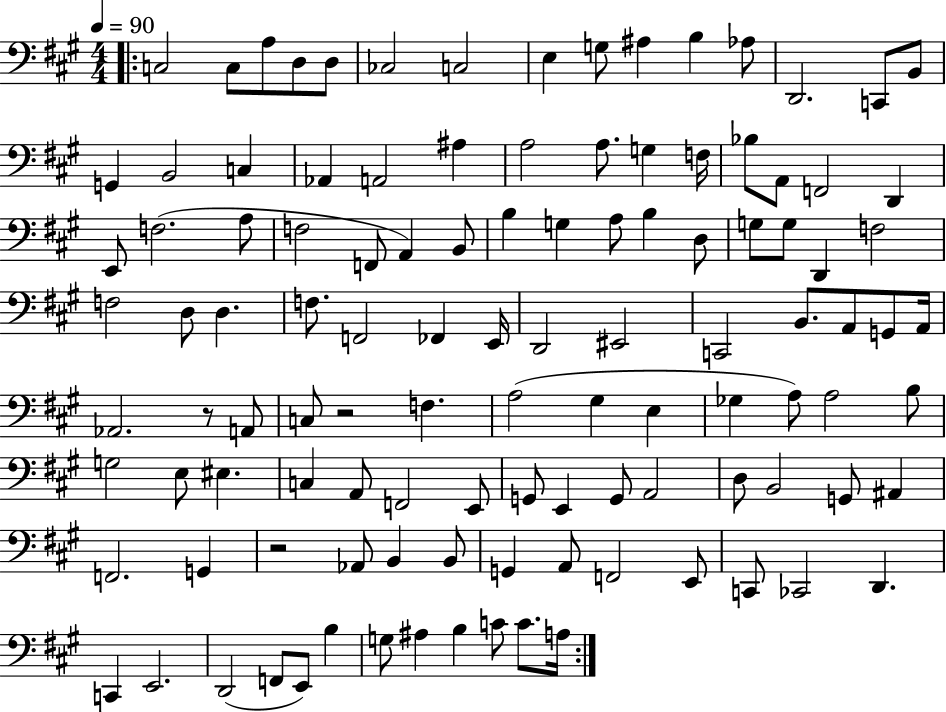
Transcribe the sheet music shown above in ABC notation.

X:1
T:
M:4/4
L:1/8
Q:1/4=90
K:A clef=bass
|: =C,4 =C, A, D, D, | _C,4 =C,4 | E,2 =G, ^A,2 B,2 _A, | D,,6 =C,, B,, |
=G,,2 B,,4 =C,2 | _A,,2 =A,,4 ^A,2 | A,4 A,3/2 =G,2 =F,/2 | _B, A,, =F,,4 D,,2 |
E,, (=F,6 A, | =F,4 =F,, A,,2) B,, | B,2 =G,2 A, B,2 D, | =G, =G, D,,2 =F,4 |
=F,4 D, D,3 | =F,3/2 =F,,4 _F,,2 E,,/2 | D,,4 ^E,,4 | =C,,4 B,,3/2 A,, =G,, A,,/2 |
_A,,6 z =A,, | =C, z4 =F,3 | (A,4 G,2 E,2 | _G,2 A,) A,4 B, |
=G,4 E, ^E,3 | =C,2 A,, =F,,4 E,, | =G,, E,,2 =G,, A,,4 | D, B,,4 =G,, ^A,,2 |
=F,,6 =G,,2 | z4 _A,, B,,2 B,, | =G,,2 A,, =F,,4 E,, | =C,, _C,,4 D,,3 |
=C,,2 E,,6 | (D,,4 =F,, E,,) B,2 | =G, ^A,2 B,2 =C =C3/2 =A,/2 :|